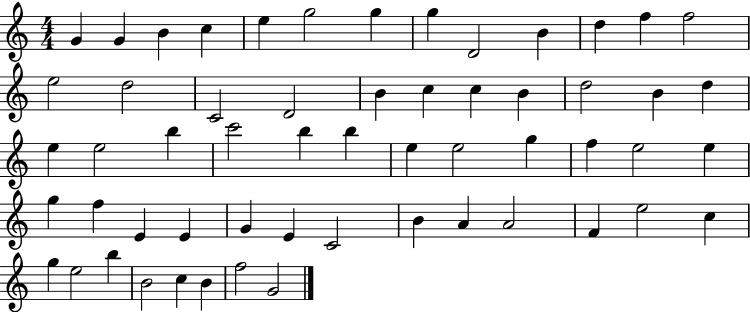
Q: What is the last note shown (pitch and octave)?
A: G4